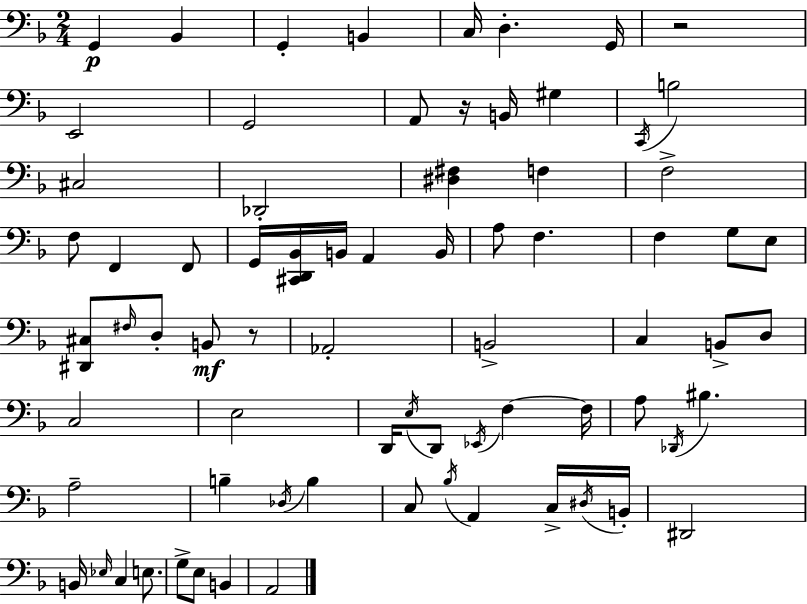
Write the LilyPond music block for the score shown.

{
  \clef bass
  \numericTimeSignature
  \time 2/4
  \key f \major
  g,4\p bes,4 | g,4-. b,4 | c16 d4.-. g,16 | r2 | \break e,2 | g,2 | a,8 r16 b,16 gis4 | \acciaccatura { c,16 } b2 | \break cis2 | des,2-. | <dis fis>4 f4 | f2-> | \break f8 f,4 f,8 | g,16 <cis, d, bes,>16 b,16 a,4 b,16 | a8 f4. | f4 g8 e8 | \break <dis, cis>8 \grace { fis16 } d8-. b,8\mf r8 | aes,2-. | b,2-> | c4 b,8-> d8 | \break c2 | e2 | d,16 \acciaccatura { e16 } d,8 \acciaccatura { ees,16 } f4~ f16 | a8 \acciaccatura { des,16 } bis4. | \break a2-- | b4-- \acciaccatura { des16 } b4 | c8 \acciaccatura { bes16 } a,4 c16-> \acciaccatura { dis16 } b,16-. | dis,2 | \break b,16 \grace { ees16 } c4 e8. | g8-> e8 b,4 | a,2 | \bar "|."
}